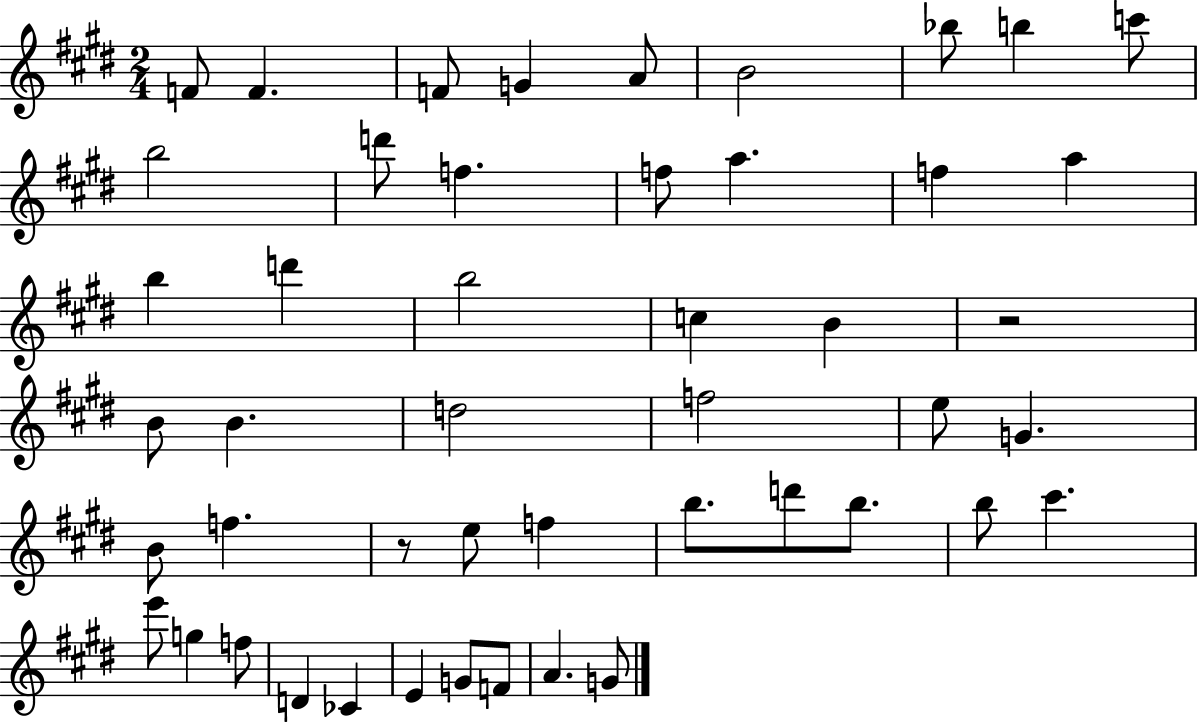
F4/e F4/q. F4/e G4/q A4/e B4/h Bb5/e B5/q C6/e B5/h D6/e F5/q. F5/e A5/q. F5/q A5/q B5/q D6/q B5/h C5/q B4/q R/h B4/e B4/q. D5/h F5/h E5/e G4/q. B4/e F5/q. R/e E5/e F5/q B5/e. D6/e B5/e. B5/e C#6/q. E6/e G5/q F5/e D4/q Cb4/q E4/q G4/e F4/e A4/q. G4/e